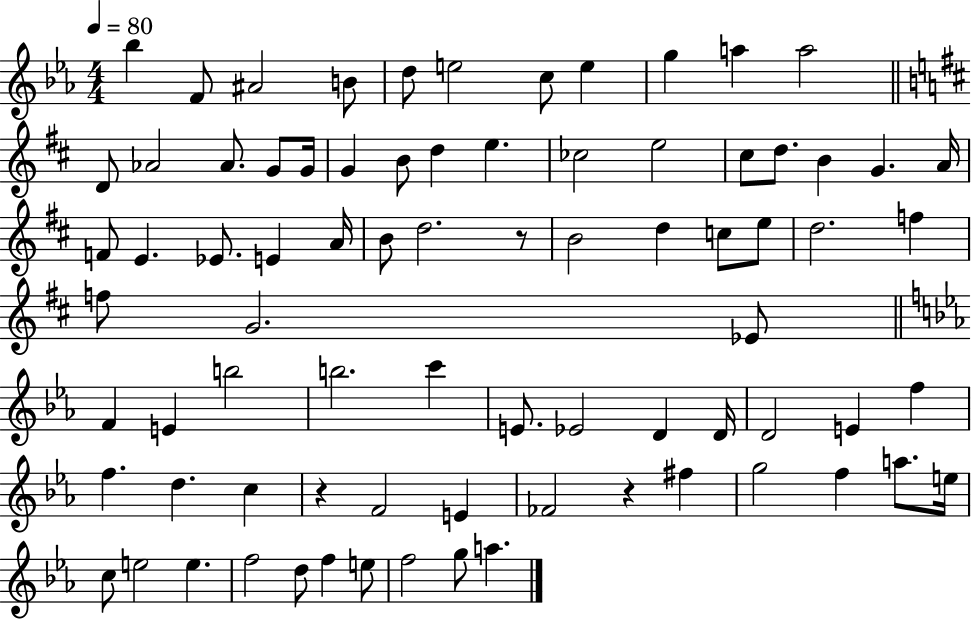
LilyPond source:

{
  \clef treble
  \numericTimeSignature
  \time 4/4
  \key ees \major
  \tempo 4 = 80
  bes''4 f'8 ais'2 b'8 | d''8 e''2 c''8 e''4 | g''4 a''4 a''2 | \bar "||" \break \key d \major d'8 aes'2 aes'8. g'8 g'16 | g'4 b'8 d''4 e''4. | ces''2 e''2 | cis''8 d''8. b'4 g'4. a'16 | \break f'8 e'4. ees'8. e'4 a'16 | b'8 d''2. r8 | b'2 d''4 c''8 e''8 | d''2. f''4 | \break f''8 g'2. ees'8 | \bar "||" \break \key ees \major f'4 e'4 b''2 | b''2. c'''4 | e'8. ees'2 d'4 d'16 | d'2 e'4 f''4 | \break f''4. d''4. c''4 | r4 f'2 e'4 | fes'2 r4 fis''4 | g''2 f''4 a''8. e''16 | \break c''8 e''2 e''4. | f''2 d''8 f''4 e''8 | f''2 g''8 a''4. | \bar "|."
}